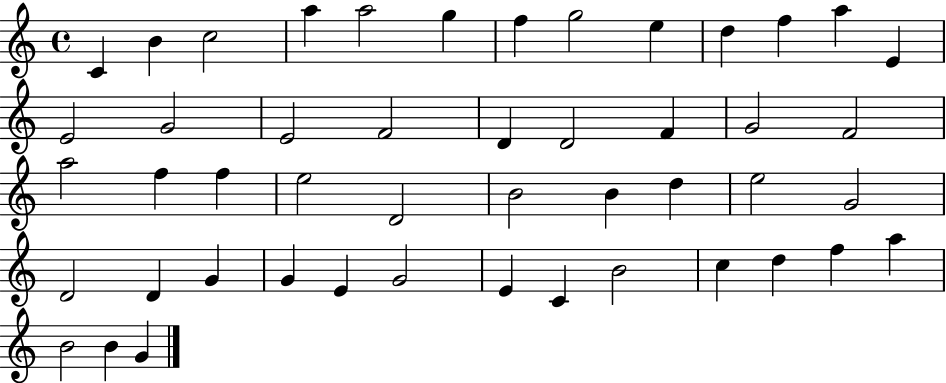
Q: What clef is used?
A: treble